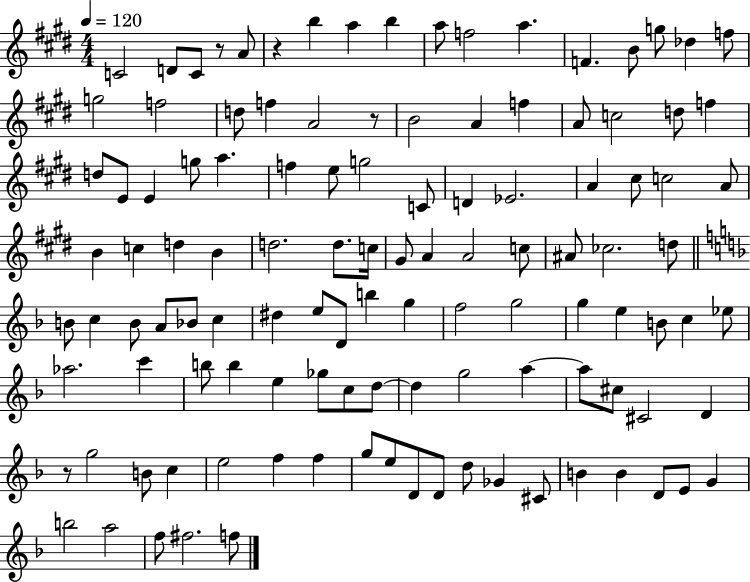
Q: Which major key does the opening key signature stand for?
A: E major